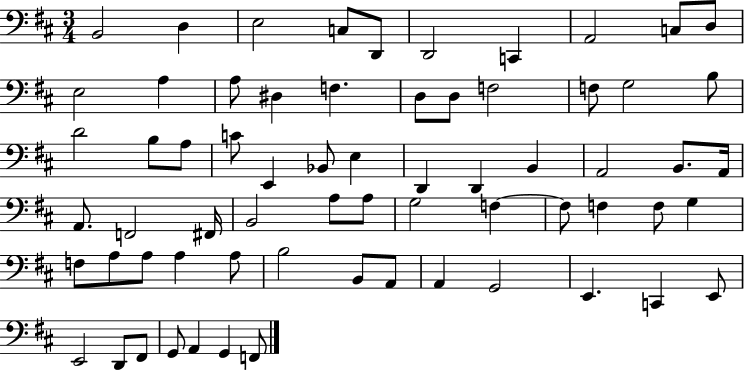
X:1
T:
M:3/4
L:1/8
K:D clef=bass
B,,4 D,2 | E,4 =C, D,, | D,,4 =C,,2 | A,,4 =C, D, |
E,4 A,2 | A, ^D,2 =F,3 | D, D, =F,4 | =F, G,4 B, |
D4 B, A, | =C E,,2 _B,, E,2 | D,,2 D,,2 B,,2 | A,,4 B,,3/2 A,,/2 |
A,,3/2 =F,,4 ^F,,/2 | B,,4 A, A, | G,4 =F,2- | =F, =F,2 =F, G,2 |
=F, A, A, A,2 A, | B,4 B,, A,, | A,,2 G,,4 | E,,3 =C,,2 E,, |
E,,4 D,, F,, | G,, A,,2 G,,2 =F,, |]